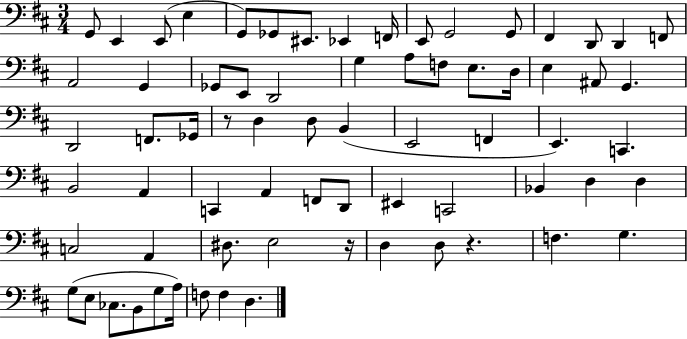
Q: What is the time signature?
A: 3/4